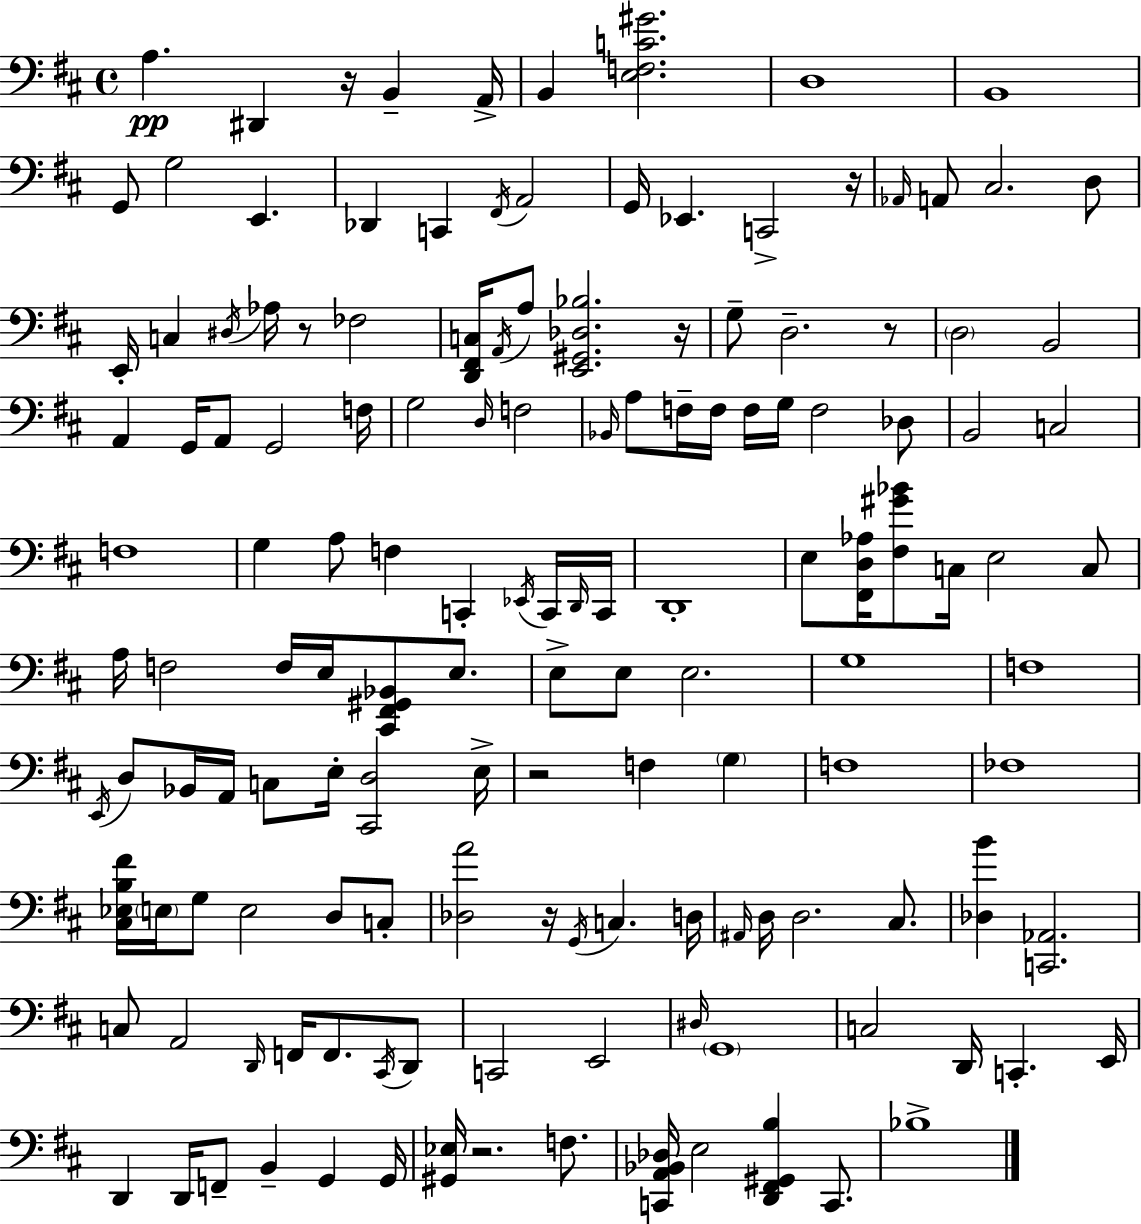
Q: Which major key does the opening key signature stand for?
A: D major